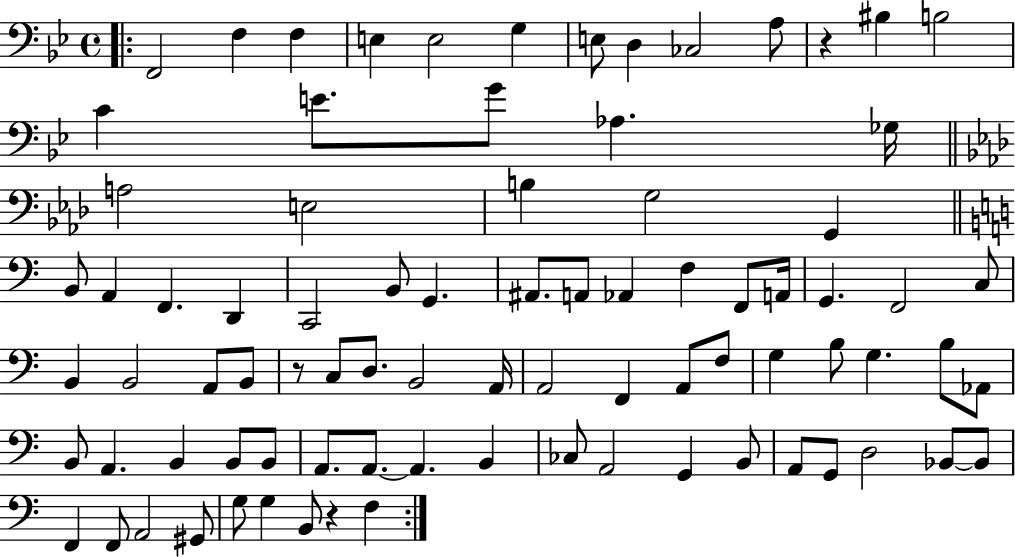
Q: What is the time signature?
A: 4/4